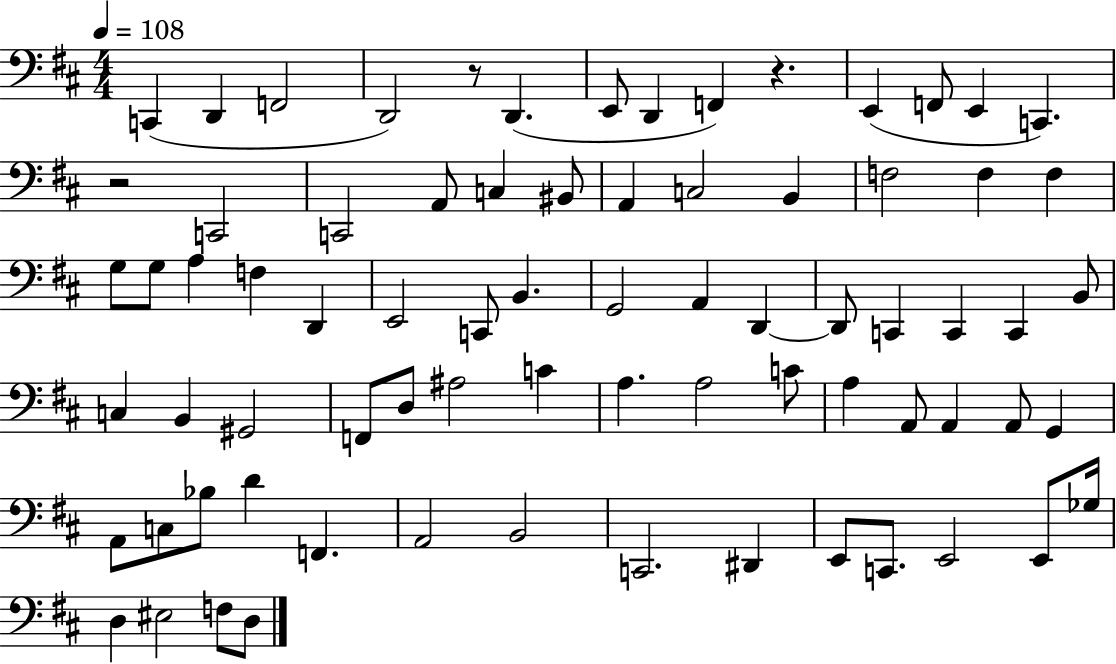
X:1
T:
M:4/4
L:1/8
Q:1/4=108
K:D clef=bass
(=C,,2 D,,2 =F,,4 | D,,4) z (D,,3 | E,, D,,2 =F,,2) z3 | (E,,2 =F,, E,,2 =C,,3) |
z4 =C,,4 | =C,,4 A,, =C,2 ^B,, | A,,2 =C,4 B,,2 | =F,4 =F,2 =F,2 |
G, G, A,2 =F,2 D,,2 | E,,4 =C,, B,,3 | G,,4 A,,2 D,,2- | D,, =C,,2 =C,,2 =C,,2 B,, |
=C,2 B,,2 ^G,,4 | =F,, D, ^A,4 =C2 | A,3 A,4 =C | A,2 A,, A,,2 A,, G,,2 |
A,, =C, _B, D2 =F,,3 | A,,4 B,,4 | =C,,6 ^D,,2 | E,, =C,,3/2 E,,4 E,, _G,/2 |
D,2 ^E,4 =F, D, |]